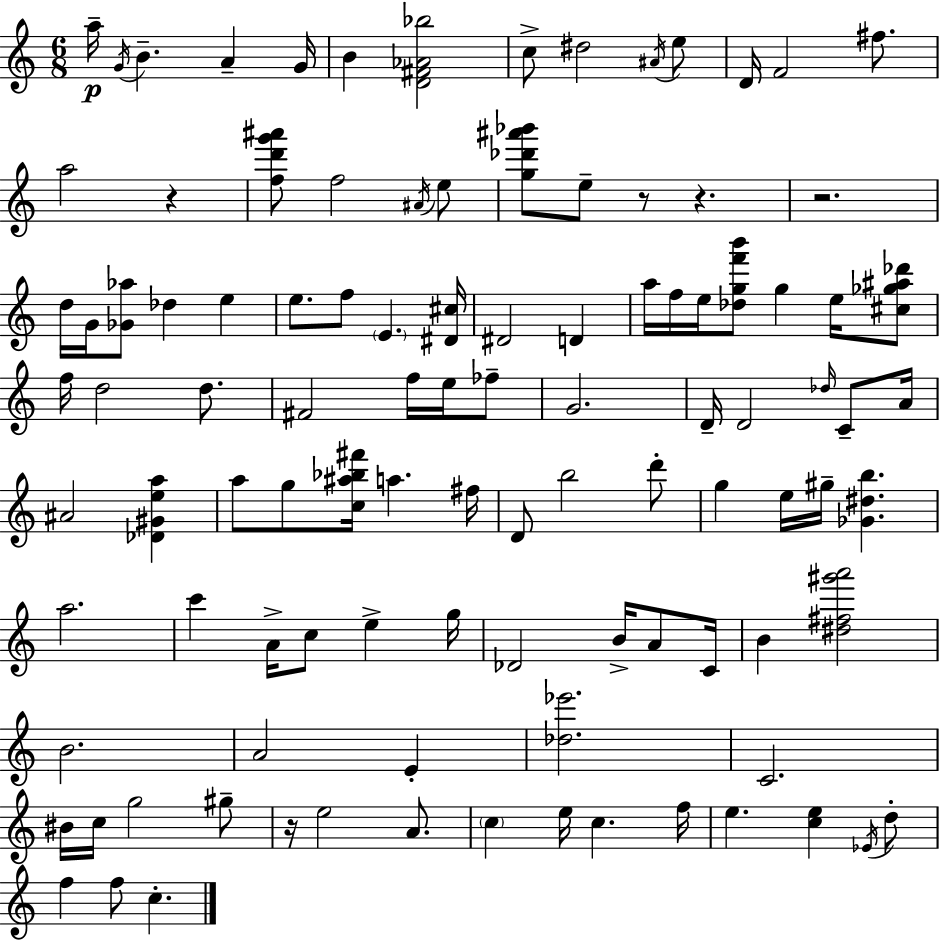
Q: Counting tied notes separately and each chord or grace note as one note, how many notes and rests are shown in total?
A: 105